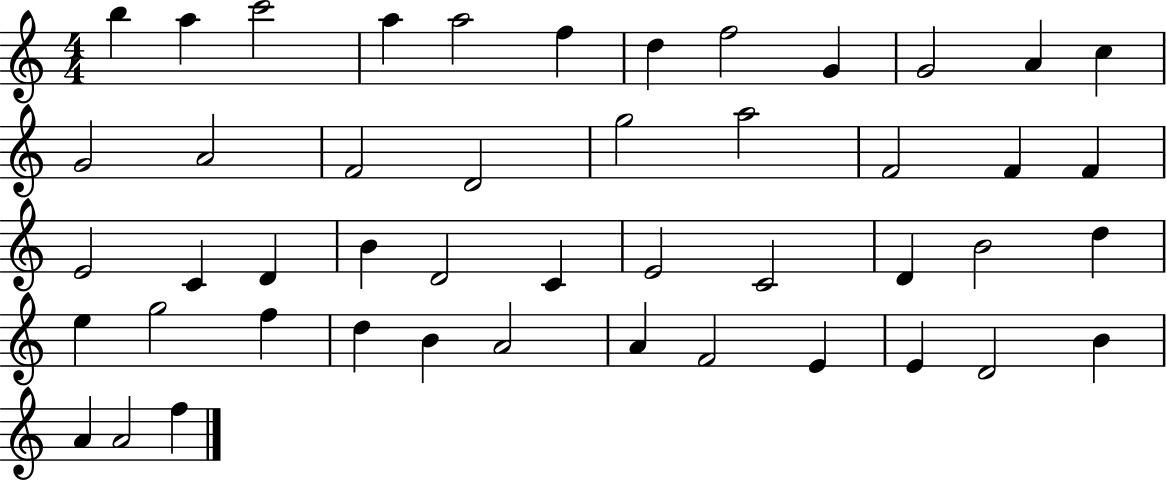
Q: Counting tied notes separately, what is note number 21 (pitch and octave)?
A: F4